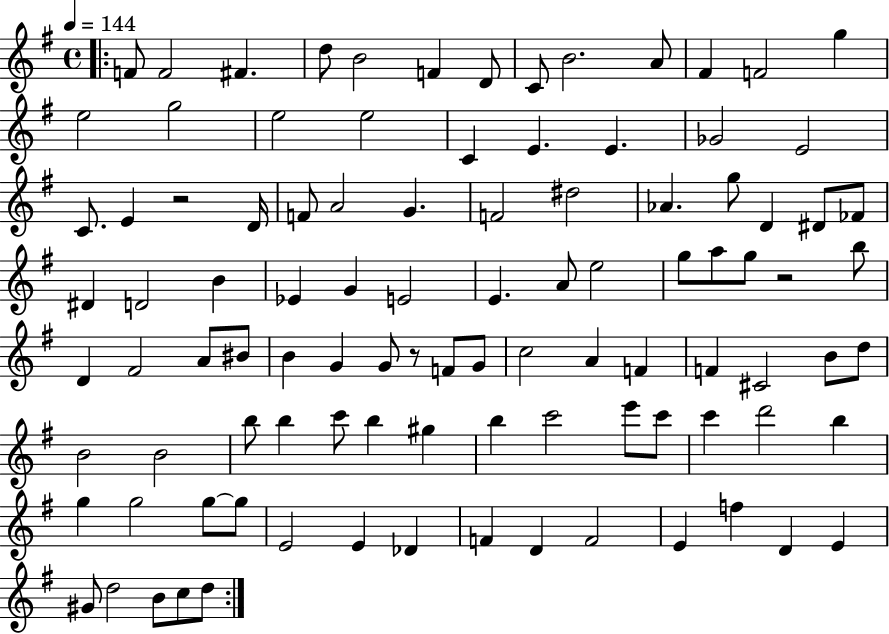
F4/e F4/h F#4/q. D5/e B4/h F4/q D4/e C4/e B4/h. A4/e F#4/q F4/h G5/q E5/h G5/h E5/h E5/h C4/q E4/q. E4/q. Gb4/h E4/h C4/e. E4/q R/h D4/s F4/e A4/h G4/q. F4/h D#5/h Ab4/q. G5/e D4/q D#4/e Fb4/e D#4/q D4/h B4/q Eb4/q G4/q E4/h E4/q. A4/e E5/h G5/e A5/e G5/e R/h B5/e D4/q F#4/h A4/e B#4/e B4/q G4/q G4/e R/e F4/e G4/e C5/h A4/q F4/q F4/q C#4/h B4/e D5/e B4/h B4/h B5/e B5/q C6/e B5/q G#5/q B5/q C6/h E6/e C6/e C6/q D6/h B5/q G5/q G5/h G5/e G5/e E4/h E4/q Db4/q F4/q D4/q F4/h E4/q F5/q D4/q E4/q G#4/e D5/h B4/e C5/e D5/e